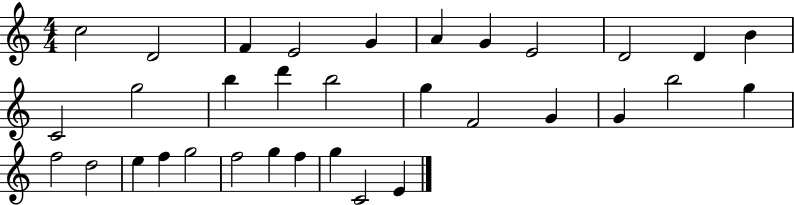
C5/h D4/h F4/q E4/h G4/q A4/q G4/q E4/h D4/h D4/q B4/q C4/h G5/h B5/q D6/q B5/h G5/q F4/h G4/q G4/q B5/h G5/q F5/h D5/h E5/q F5/q G5/h F5/h G5/q F5/q G5/q C4/h E4/q